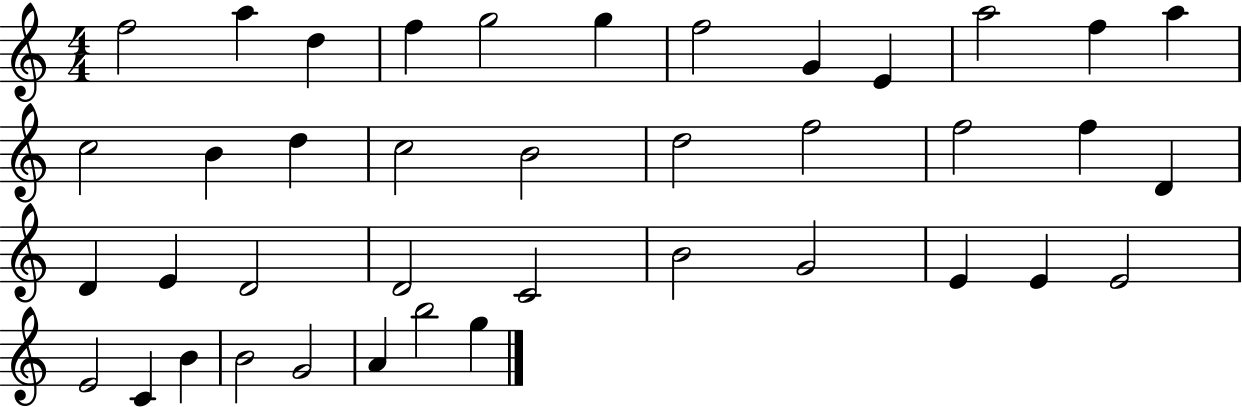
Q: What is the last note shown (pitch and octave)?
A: G5